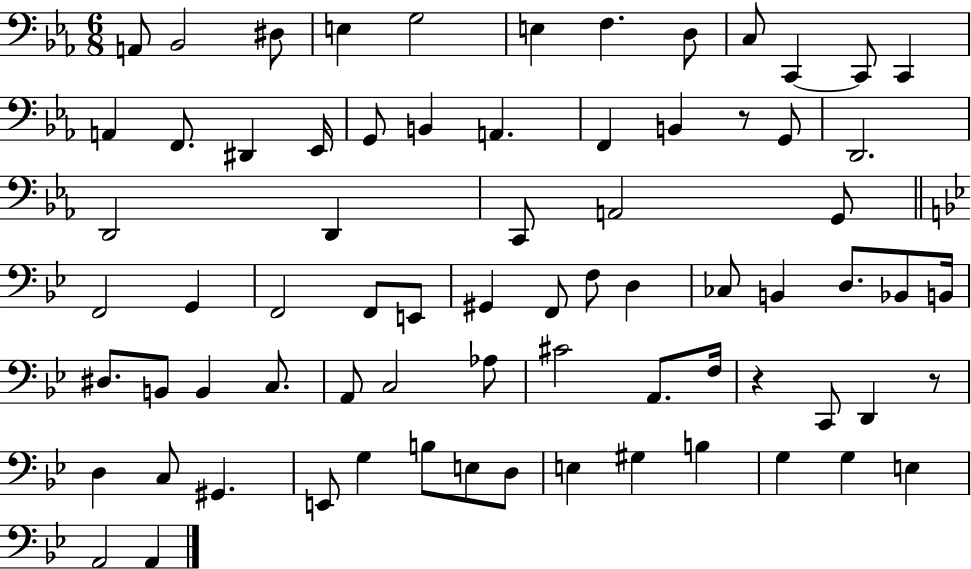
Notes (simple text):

A2/e Bb2/h D#3/e E3/q G3/h E3/q F3/q. D3/e C3/e C2/q C2/e C2/q A2/q F2/e. D#2/q Eb2/s G2/e B2/q A2/q. F2/q B2/q R/e G2/e D2/h. D2/h D2/q C2/e A2/h G2/e F2/h G2/q F2/h F2/e E2/e G#2/q F2/e F3/e D3/q Cb3/e B2/q D3/e. Bb2/e B2/s D#3/e. B2/e B2/q C3/e. A2/e C3/h Ab3/e C#4/h A2/e. F3/s R/q C2/e D2/q R/e D3/q C3/e G#2/q. E2/e G3/q B3/e E3/e D3/e E3/q G#3/q B3/q G3/q G3/q E3/q A2/h A2/q